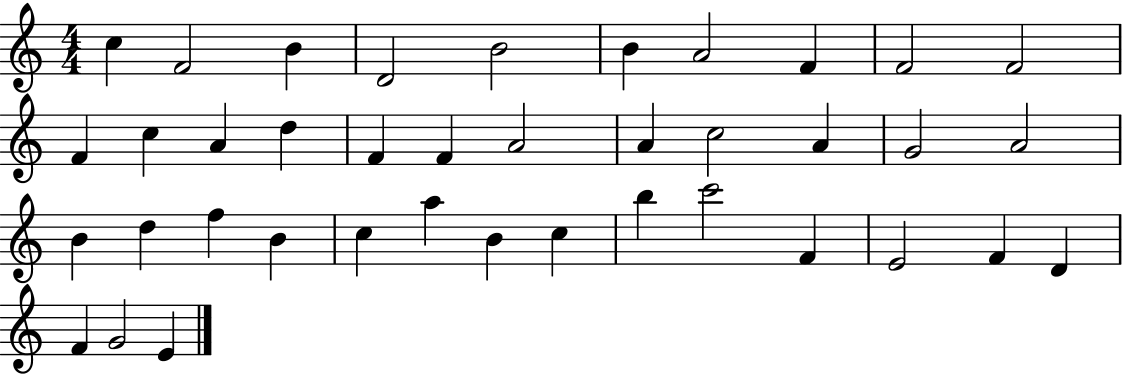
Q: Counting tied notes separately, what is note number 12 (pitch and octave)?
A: C5